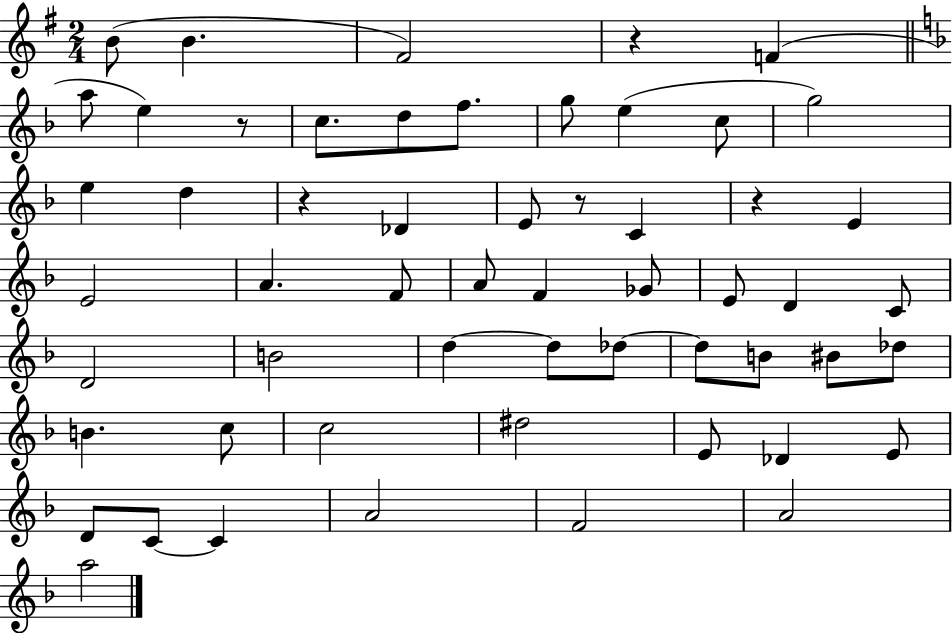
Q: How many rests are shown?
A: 5